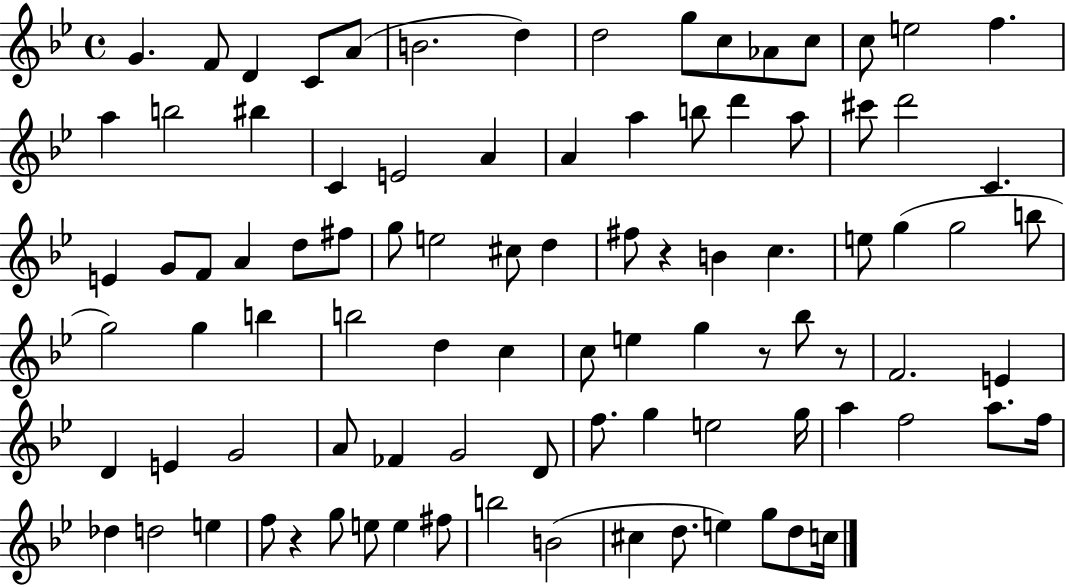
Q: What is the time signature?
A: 4/4